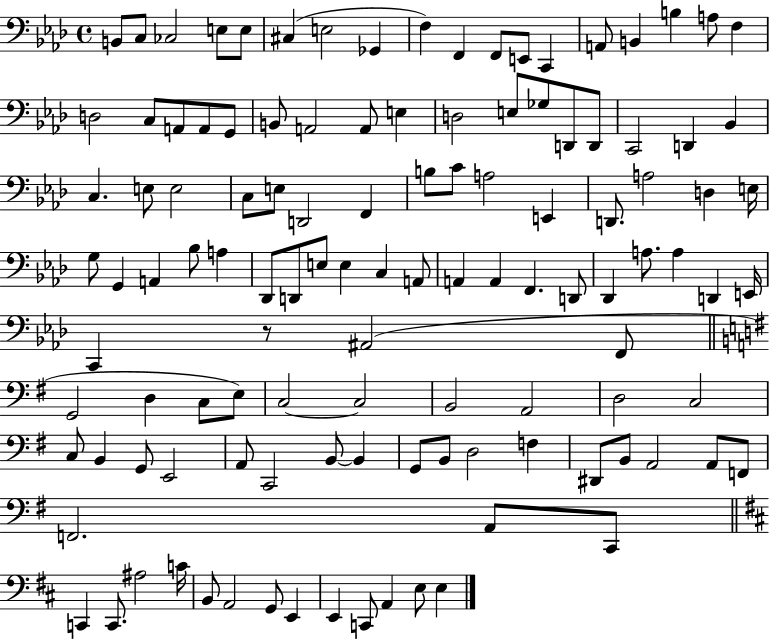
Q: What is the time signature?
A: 4/4